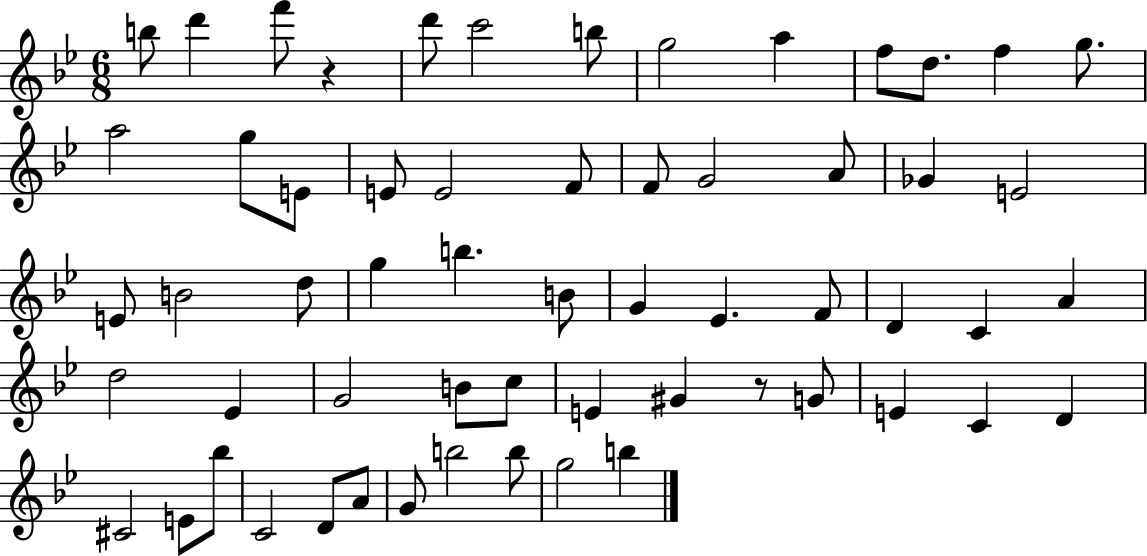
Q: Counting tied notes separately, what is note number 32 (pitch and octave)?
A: F4